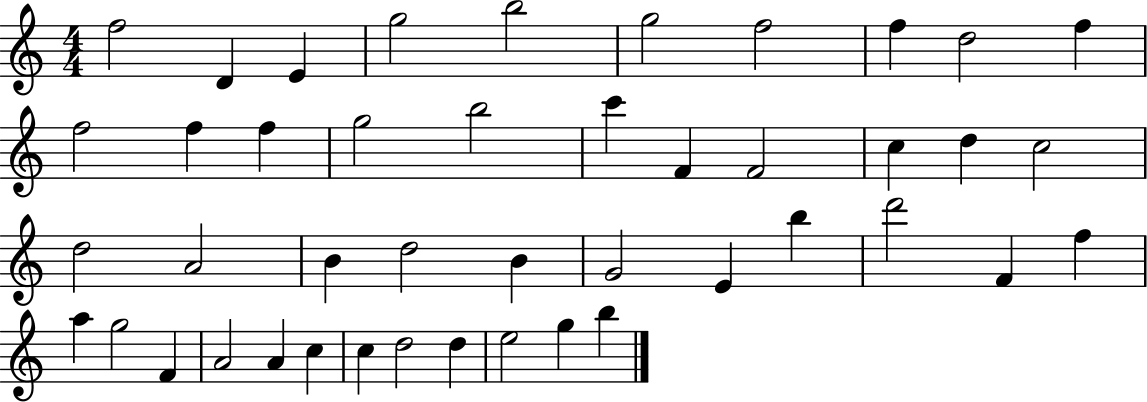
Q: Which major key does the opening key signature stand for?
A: C major